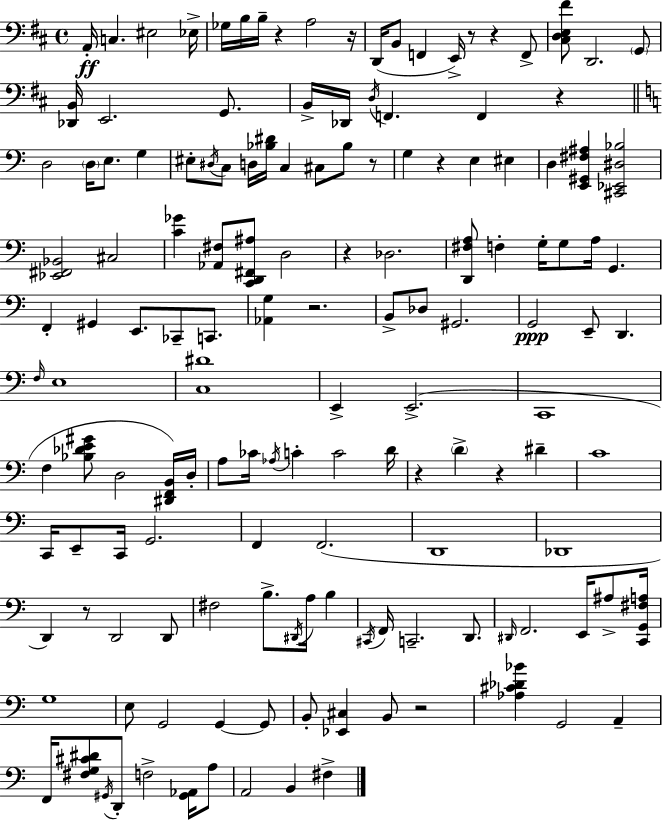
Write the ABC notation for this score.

X:1
T:
M:C
L:1/8
K:D clef=bass
!ff!.A,,/2 =C,3 ^E,4 !accent!_E,/2 | _G,/2 B,/2 !tenuto!B,/2 z2 A,4 z/2 | (D,,/2 B,, =F,,2 !accent!E,,/2) z z2 !accent!=F,, | [C,D,E,F] D,,6 G,, |
[_D,,B,,]/2 E,,6 G,,3/2 | !accent!B,,/2 _D,,/2 {/=D,/2} =F,,3 =F,,2 z2 ||
K:C clef=bass
D,4 D,/2 E,3/2 G,2 | .^E, {/^D,/2} C, =D,/2 [_B,^D]/2 C,2 ^C, _B, z | G,2 z2 E,2 ^E,2 | D,2 [E,,^G,,^F,^A,]2 [^C,,_E,,^D,_B,]4 |
[_E,,^F,,_B,,]4 ^C,4 | [C_G]2 [_A,,^F,] [C,,D,,^F,,^A,] D,4 | z2 _D,6 | [D,,^F,A,] .=F,2 .G,/2 G, A,/2 G,,3 |
.F,,2 ^G,,2 E,,3/2 !tenuto!_C,, =C,,3/2 | [_A,,G,]2 z6 | !accent!B,, _D, ^G,,6 | !ppp!G,,4 !tenuto!E,, D,,3 |
{F,/2} E,8 | [C,^D]8 | !accent!E,,2 (!accent!E,,6 | C,,8 |
F,2 [_B,_DE^G] =D,4 [^D,,F,,=B,,]/2) .=D,/2 | A, _C/2 {/_A,/2} .=C2 =C4 D/2 | z2 !accent!D2 z2 !tenuto!^D2 | C8 |
C,,/2 !tenuto!E,, C,,/2 G,,6 | F,,2 (F,,6 | D,,8 | _D,,8 |
D,,2) z D,,4 D,, | ^F,4 !accent!B,3/2 {/^D,,/2} A,/2 B,2 | {/^C,,/2} F,,/2 !tenuto!=C,,6 D,,3/2 | {^D,,/2} F,,6 E,,/2 !accent!^A, [C,,G,,^F,=A,]/2 |
G,8 | E, G,,4 G,,2- G,, | .B,, [_E,,^C,]2 B,, z4 | [_A,^C_D_B]2 G,,4 !tenuto!=A,,2 |
F,,/2 [^F,G,^C^D] {/^G,,/2} .=D,, !accent!=F,4 [^G,,_A,,]/2 =A, | A,,4 B,,2 !accent!^F,2 |]